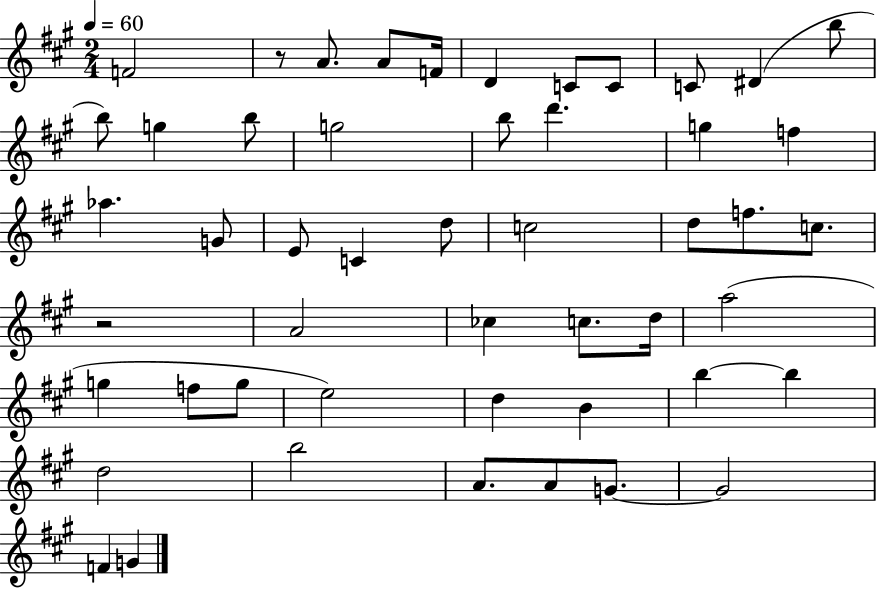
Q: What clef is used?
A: treble